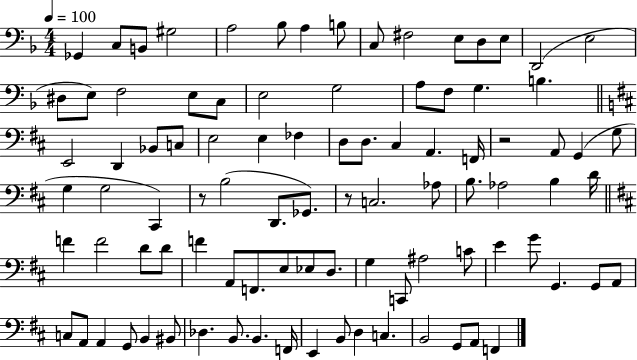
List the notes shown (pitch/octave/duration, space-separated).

Gb2/q C3/e B2/e G#3/h A3/h Bb3/e A3/q B3/e C3/e F#3/h E3/e D3/e E3/e D2/h E3/h D#3/e E3/e F3/h E3/e C3/e E3/h G3/h A3/e F3/e G3/q. B3/q. E2/h D2/q Bb2/e C3/e E3/h E3/q Fb3/q D3/e D3/e. C#3/q A2/q. F2/s R/h A2/e G2/q G3/e G3/q G3/h C#2/q R/e B3/h D2/e. Gb2/e. R/e C3/h. Ab3/e B3/e. Ab3/h B3/q D4/s F4/q F4/h D4/e D4/e F4/q A2/e F2/e. E3/e Eb3/e D3/e. G3/q C2/e A#3/h C4/e E4/q G4/e G2/q. G2/e A2/e C3/e A2/e A2/q G2/e B2/q B#2/e Db3/q. B2/e. B2/q. F2/s E2/q B2/e D3/q C3/q. B2/h G2/e A2/e F2/q